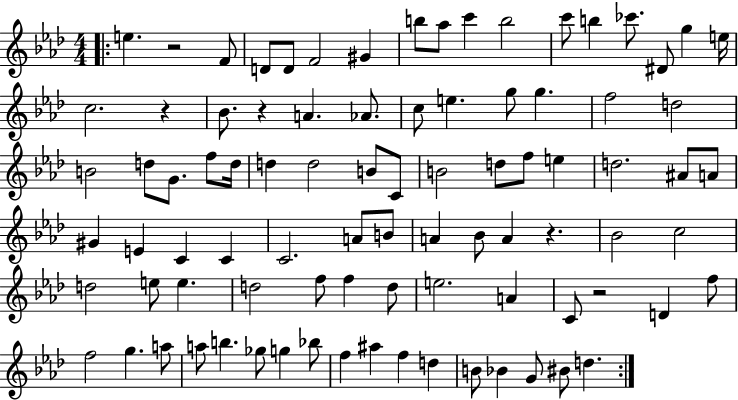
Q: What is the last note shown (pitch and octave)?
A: D5